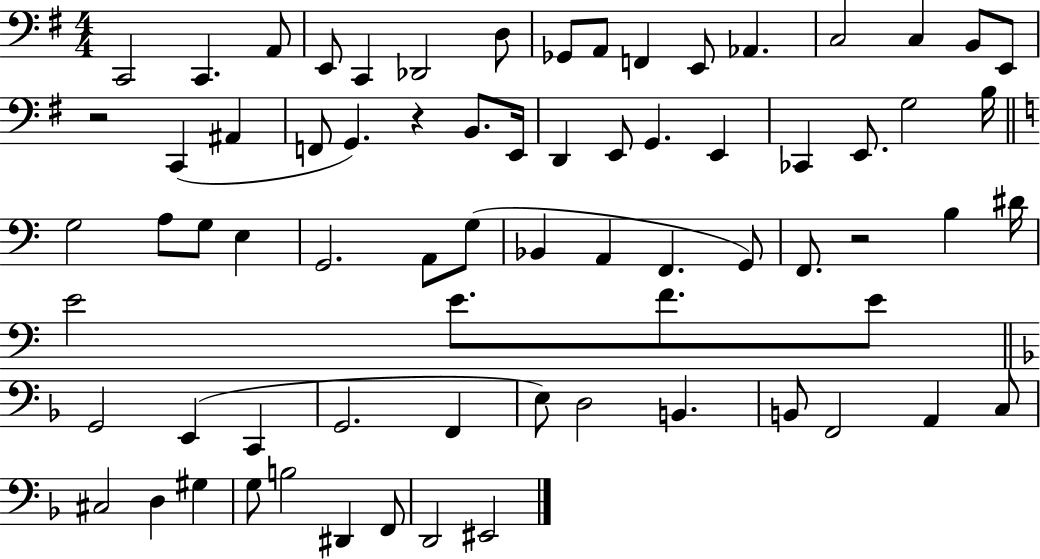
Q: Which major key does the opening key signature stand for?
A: G major